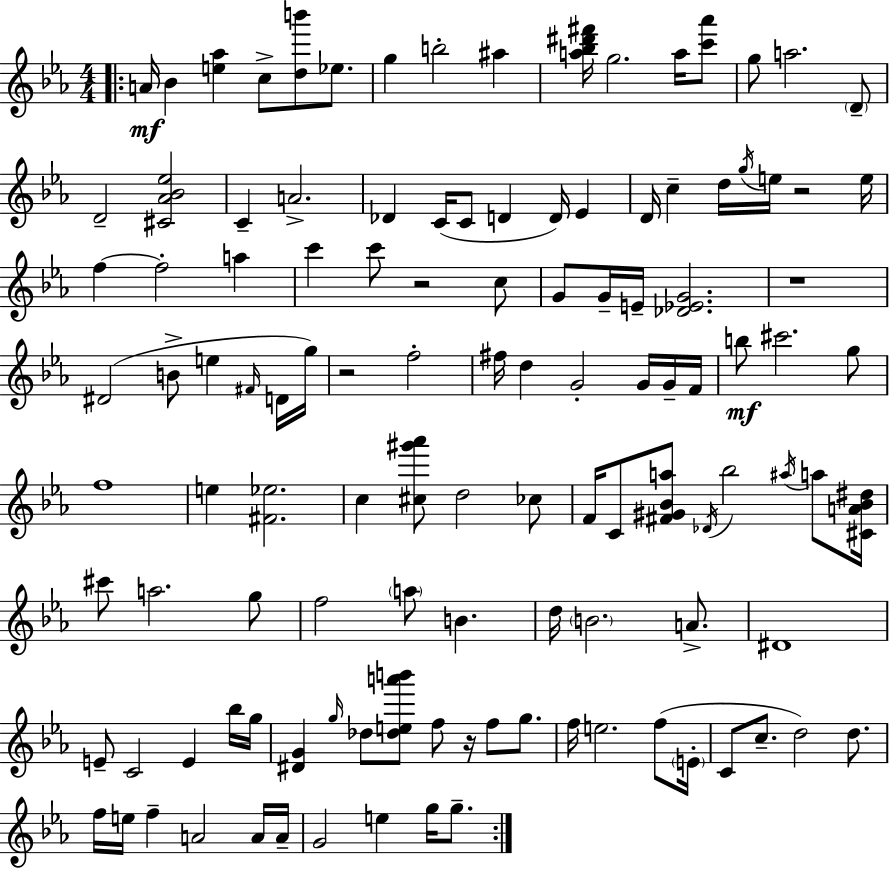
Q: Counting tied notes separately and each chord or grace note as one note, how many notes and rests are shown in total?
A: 118